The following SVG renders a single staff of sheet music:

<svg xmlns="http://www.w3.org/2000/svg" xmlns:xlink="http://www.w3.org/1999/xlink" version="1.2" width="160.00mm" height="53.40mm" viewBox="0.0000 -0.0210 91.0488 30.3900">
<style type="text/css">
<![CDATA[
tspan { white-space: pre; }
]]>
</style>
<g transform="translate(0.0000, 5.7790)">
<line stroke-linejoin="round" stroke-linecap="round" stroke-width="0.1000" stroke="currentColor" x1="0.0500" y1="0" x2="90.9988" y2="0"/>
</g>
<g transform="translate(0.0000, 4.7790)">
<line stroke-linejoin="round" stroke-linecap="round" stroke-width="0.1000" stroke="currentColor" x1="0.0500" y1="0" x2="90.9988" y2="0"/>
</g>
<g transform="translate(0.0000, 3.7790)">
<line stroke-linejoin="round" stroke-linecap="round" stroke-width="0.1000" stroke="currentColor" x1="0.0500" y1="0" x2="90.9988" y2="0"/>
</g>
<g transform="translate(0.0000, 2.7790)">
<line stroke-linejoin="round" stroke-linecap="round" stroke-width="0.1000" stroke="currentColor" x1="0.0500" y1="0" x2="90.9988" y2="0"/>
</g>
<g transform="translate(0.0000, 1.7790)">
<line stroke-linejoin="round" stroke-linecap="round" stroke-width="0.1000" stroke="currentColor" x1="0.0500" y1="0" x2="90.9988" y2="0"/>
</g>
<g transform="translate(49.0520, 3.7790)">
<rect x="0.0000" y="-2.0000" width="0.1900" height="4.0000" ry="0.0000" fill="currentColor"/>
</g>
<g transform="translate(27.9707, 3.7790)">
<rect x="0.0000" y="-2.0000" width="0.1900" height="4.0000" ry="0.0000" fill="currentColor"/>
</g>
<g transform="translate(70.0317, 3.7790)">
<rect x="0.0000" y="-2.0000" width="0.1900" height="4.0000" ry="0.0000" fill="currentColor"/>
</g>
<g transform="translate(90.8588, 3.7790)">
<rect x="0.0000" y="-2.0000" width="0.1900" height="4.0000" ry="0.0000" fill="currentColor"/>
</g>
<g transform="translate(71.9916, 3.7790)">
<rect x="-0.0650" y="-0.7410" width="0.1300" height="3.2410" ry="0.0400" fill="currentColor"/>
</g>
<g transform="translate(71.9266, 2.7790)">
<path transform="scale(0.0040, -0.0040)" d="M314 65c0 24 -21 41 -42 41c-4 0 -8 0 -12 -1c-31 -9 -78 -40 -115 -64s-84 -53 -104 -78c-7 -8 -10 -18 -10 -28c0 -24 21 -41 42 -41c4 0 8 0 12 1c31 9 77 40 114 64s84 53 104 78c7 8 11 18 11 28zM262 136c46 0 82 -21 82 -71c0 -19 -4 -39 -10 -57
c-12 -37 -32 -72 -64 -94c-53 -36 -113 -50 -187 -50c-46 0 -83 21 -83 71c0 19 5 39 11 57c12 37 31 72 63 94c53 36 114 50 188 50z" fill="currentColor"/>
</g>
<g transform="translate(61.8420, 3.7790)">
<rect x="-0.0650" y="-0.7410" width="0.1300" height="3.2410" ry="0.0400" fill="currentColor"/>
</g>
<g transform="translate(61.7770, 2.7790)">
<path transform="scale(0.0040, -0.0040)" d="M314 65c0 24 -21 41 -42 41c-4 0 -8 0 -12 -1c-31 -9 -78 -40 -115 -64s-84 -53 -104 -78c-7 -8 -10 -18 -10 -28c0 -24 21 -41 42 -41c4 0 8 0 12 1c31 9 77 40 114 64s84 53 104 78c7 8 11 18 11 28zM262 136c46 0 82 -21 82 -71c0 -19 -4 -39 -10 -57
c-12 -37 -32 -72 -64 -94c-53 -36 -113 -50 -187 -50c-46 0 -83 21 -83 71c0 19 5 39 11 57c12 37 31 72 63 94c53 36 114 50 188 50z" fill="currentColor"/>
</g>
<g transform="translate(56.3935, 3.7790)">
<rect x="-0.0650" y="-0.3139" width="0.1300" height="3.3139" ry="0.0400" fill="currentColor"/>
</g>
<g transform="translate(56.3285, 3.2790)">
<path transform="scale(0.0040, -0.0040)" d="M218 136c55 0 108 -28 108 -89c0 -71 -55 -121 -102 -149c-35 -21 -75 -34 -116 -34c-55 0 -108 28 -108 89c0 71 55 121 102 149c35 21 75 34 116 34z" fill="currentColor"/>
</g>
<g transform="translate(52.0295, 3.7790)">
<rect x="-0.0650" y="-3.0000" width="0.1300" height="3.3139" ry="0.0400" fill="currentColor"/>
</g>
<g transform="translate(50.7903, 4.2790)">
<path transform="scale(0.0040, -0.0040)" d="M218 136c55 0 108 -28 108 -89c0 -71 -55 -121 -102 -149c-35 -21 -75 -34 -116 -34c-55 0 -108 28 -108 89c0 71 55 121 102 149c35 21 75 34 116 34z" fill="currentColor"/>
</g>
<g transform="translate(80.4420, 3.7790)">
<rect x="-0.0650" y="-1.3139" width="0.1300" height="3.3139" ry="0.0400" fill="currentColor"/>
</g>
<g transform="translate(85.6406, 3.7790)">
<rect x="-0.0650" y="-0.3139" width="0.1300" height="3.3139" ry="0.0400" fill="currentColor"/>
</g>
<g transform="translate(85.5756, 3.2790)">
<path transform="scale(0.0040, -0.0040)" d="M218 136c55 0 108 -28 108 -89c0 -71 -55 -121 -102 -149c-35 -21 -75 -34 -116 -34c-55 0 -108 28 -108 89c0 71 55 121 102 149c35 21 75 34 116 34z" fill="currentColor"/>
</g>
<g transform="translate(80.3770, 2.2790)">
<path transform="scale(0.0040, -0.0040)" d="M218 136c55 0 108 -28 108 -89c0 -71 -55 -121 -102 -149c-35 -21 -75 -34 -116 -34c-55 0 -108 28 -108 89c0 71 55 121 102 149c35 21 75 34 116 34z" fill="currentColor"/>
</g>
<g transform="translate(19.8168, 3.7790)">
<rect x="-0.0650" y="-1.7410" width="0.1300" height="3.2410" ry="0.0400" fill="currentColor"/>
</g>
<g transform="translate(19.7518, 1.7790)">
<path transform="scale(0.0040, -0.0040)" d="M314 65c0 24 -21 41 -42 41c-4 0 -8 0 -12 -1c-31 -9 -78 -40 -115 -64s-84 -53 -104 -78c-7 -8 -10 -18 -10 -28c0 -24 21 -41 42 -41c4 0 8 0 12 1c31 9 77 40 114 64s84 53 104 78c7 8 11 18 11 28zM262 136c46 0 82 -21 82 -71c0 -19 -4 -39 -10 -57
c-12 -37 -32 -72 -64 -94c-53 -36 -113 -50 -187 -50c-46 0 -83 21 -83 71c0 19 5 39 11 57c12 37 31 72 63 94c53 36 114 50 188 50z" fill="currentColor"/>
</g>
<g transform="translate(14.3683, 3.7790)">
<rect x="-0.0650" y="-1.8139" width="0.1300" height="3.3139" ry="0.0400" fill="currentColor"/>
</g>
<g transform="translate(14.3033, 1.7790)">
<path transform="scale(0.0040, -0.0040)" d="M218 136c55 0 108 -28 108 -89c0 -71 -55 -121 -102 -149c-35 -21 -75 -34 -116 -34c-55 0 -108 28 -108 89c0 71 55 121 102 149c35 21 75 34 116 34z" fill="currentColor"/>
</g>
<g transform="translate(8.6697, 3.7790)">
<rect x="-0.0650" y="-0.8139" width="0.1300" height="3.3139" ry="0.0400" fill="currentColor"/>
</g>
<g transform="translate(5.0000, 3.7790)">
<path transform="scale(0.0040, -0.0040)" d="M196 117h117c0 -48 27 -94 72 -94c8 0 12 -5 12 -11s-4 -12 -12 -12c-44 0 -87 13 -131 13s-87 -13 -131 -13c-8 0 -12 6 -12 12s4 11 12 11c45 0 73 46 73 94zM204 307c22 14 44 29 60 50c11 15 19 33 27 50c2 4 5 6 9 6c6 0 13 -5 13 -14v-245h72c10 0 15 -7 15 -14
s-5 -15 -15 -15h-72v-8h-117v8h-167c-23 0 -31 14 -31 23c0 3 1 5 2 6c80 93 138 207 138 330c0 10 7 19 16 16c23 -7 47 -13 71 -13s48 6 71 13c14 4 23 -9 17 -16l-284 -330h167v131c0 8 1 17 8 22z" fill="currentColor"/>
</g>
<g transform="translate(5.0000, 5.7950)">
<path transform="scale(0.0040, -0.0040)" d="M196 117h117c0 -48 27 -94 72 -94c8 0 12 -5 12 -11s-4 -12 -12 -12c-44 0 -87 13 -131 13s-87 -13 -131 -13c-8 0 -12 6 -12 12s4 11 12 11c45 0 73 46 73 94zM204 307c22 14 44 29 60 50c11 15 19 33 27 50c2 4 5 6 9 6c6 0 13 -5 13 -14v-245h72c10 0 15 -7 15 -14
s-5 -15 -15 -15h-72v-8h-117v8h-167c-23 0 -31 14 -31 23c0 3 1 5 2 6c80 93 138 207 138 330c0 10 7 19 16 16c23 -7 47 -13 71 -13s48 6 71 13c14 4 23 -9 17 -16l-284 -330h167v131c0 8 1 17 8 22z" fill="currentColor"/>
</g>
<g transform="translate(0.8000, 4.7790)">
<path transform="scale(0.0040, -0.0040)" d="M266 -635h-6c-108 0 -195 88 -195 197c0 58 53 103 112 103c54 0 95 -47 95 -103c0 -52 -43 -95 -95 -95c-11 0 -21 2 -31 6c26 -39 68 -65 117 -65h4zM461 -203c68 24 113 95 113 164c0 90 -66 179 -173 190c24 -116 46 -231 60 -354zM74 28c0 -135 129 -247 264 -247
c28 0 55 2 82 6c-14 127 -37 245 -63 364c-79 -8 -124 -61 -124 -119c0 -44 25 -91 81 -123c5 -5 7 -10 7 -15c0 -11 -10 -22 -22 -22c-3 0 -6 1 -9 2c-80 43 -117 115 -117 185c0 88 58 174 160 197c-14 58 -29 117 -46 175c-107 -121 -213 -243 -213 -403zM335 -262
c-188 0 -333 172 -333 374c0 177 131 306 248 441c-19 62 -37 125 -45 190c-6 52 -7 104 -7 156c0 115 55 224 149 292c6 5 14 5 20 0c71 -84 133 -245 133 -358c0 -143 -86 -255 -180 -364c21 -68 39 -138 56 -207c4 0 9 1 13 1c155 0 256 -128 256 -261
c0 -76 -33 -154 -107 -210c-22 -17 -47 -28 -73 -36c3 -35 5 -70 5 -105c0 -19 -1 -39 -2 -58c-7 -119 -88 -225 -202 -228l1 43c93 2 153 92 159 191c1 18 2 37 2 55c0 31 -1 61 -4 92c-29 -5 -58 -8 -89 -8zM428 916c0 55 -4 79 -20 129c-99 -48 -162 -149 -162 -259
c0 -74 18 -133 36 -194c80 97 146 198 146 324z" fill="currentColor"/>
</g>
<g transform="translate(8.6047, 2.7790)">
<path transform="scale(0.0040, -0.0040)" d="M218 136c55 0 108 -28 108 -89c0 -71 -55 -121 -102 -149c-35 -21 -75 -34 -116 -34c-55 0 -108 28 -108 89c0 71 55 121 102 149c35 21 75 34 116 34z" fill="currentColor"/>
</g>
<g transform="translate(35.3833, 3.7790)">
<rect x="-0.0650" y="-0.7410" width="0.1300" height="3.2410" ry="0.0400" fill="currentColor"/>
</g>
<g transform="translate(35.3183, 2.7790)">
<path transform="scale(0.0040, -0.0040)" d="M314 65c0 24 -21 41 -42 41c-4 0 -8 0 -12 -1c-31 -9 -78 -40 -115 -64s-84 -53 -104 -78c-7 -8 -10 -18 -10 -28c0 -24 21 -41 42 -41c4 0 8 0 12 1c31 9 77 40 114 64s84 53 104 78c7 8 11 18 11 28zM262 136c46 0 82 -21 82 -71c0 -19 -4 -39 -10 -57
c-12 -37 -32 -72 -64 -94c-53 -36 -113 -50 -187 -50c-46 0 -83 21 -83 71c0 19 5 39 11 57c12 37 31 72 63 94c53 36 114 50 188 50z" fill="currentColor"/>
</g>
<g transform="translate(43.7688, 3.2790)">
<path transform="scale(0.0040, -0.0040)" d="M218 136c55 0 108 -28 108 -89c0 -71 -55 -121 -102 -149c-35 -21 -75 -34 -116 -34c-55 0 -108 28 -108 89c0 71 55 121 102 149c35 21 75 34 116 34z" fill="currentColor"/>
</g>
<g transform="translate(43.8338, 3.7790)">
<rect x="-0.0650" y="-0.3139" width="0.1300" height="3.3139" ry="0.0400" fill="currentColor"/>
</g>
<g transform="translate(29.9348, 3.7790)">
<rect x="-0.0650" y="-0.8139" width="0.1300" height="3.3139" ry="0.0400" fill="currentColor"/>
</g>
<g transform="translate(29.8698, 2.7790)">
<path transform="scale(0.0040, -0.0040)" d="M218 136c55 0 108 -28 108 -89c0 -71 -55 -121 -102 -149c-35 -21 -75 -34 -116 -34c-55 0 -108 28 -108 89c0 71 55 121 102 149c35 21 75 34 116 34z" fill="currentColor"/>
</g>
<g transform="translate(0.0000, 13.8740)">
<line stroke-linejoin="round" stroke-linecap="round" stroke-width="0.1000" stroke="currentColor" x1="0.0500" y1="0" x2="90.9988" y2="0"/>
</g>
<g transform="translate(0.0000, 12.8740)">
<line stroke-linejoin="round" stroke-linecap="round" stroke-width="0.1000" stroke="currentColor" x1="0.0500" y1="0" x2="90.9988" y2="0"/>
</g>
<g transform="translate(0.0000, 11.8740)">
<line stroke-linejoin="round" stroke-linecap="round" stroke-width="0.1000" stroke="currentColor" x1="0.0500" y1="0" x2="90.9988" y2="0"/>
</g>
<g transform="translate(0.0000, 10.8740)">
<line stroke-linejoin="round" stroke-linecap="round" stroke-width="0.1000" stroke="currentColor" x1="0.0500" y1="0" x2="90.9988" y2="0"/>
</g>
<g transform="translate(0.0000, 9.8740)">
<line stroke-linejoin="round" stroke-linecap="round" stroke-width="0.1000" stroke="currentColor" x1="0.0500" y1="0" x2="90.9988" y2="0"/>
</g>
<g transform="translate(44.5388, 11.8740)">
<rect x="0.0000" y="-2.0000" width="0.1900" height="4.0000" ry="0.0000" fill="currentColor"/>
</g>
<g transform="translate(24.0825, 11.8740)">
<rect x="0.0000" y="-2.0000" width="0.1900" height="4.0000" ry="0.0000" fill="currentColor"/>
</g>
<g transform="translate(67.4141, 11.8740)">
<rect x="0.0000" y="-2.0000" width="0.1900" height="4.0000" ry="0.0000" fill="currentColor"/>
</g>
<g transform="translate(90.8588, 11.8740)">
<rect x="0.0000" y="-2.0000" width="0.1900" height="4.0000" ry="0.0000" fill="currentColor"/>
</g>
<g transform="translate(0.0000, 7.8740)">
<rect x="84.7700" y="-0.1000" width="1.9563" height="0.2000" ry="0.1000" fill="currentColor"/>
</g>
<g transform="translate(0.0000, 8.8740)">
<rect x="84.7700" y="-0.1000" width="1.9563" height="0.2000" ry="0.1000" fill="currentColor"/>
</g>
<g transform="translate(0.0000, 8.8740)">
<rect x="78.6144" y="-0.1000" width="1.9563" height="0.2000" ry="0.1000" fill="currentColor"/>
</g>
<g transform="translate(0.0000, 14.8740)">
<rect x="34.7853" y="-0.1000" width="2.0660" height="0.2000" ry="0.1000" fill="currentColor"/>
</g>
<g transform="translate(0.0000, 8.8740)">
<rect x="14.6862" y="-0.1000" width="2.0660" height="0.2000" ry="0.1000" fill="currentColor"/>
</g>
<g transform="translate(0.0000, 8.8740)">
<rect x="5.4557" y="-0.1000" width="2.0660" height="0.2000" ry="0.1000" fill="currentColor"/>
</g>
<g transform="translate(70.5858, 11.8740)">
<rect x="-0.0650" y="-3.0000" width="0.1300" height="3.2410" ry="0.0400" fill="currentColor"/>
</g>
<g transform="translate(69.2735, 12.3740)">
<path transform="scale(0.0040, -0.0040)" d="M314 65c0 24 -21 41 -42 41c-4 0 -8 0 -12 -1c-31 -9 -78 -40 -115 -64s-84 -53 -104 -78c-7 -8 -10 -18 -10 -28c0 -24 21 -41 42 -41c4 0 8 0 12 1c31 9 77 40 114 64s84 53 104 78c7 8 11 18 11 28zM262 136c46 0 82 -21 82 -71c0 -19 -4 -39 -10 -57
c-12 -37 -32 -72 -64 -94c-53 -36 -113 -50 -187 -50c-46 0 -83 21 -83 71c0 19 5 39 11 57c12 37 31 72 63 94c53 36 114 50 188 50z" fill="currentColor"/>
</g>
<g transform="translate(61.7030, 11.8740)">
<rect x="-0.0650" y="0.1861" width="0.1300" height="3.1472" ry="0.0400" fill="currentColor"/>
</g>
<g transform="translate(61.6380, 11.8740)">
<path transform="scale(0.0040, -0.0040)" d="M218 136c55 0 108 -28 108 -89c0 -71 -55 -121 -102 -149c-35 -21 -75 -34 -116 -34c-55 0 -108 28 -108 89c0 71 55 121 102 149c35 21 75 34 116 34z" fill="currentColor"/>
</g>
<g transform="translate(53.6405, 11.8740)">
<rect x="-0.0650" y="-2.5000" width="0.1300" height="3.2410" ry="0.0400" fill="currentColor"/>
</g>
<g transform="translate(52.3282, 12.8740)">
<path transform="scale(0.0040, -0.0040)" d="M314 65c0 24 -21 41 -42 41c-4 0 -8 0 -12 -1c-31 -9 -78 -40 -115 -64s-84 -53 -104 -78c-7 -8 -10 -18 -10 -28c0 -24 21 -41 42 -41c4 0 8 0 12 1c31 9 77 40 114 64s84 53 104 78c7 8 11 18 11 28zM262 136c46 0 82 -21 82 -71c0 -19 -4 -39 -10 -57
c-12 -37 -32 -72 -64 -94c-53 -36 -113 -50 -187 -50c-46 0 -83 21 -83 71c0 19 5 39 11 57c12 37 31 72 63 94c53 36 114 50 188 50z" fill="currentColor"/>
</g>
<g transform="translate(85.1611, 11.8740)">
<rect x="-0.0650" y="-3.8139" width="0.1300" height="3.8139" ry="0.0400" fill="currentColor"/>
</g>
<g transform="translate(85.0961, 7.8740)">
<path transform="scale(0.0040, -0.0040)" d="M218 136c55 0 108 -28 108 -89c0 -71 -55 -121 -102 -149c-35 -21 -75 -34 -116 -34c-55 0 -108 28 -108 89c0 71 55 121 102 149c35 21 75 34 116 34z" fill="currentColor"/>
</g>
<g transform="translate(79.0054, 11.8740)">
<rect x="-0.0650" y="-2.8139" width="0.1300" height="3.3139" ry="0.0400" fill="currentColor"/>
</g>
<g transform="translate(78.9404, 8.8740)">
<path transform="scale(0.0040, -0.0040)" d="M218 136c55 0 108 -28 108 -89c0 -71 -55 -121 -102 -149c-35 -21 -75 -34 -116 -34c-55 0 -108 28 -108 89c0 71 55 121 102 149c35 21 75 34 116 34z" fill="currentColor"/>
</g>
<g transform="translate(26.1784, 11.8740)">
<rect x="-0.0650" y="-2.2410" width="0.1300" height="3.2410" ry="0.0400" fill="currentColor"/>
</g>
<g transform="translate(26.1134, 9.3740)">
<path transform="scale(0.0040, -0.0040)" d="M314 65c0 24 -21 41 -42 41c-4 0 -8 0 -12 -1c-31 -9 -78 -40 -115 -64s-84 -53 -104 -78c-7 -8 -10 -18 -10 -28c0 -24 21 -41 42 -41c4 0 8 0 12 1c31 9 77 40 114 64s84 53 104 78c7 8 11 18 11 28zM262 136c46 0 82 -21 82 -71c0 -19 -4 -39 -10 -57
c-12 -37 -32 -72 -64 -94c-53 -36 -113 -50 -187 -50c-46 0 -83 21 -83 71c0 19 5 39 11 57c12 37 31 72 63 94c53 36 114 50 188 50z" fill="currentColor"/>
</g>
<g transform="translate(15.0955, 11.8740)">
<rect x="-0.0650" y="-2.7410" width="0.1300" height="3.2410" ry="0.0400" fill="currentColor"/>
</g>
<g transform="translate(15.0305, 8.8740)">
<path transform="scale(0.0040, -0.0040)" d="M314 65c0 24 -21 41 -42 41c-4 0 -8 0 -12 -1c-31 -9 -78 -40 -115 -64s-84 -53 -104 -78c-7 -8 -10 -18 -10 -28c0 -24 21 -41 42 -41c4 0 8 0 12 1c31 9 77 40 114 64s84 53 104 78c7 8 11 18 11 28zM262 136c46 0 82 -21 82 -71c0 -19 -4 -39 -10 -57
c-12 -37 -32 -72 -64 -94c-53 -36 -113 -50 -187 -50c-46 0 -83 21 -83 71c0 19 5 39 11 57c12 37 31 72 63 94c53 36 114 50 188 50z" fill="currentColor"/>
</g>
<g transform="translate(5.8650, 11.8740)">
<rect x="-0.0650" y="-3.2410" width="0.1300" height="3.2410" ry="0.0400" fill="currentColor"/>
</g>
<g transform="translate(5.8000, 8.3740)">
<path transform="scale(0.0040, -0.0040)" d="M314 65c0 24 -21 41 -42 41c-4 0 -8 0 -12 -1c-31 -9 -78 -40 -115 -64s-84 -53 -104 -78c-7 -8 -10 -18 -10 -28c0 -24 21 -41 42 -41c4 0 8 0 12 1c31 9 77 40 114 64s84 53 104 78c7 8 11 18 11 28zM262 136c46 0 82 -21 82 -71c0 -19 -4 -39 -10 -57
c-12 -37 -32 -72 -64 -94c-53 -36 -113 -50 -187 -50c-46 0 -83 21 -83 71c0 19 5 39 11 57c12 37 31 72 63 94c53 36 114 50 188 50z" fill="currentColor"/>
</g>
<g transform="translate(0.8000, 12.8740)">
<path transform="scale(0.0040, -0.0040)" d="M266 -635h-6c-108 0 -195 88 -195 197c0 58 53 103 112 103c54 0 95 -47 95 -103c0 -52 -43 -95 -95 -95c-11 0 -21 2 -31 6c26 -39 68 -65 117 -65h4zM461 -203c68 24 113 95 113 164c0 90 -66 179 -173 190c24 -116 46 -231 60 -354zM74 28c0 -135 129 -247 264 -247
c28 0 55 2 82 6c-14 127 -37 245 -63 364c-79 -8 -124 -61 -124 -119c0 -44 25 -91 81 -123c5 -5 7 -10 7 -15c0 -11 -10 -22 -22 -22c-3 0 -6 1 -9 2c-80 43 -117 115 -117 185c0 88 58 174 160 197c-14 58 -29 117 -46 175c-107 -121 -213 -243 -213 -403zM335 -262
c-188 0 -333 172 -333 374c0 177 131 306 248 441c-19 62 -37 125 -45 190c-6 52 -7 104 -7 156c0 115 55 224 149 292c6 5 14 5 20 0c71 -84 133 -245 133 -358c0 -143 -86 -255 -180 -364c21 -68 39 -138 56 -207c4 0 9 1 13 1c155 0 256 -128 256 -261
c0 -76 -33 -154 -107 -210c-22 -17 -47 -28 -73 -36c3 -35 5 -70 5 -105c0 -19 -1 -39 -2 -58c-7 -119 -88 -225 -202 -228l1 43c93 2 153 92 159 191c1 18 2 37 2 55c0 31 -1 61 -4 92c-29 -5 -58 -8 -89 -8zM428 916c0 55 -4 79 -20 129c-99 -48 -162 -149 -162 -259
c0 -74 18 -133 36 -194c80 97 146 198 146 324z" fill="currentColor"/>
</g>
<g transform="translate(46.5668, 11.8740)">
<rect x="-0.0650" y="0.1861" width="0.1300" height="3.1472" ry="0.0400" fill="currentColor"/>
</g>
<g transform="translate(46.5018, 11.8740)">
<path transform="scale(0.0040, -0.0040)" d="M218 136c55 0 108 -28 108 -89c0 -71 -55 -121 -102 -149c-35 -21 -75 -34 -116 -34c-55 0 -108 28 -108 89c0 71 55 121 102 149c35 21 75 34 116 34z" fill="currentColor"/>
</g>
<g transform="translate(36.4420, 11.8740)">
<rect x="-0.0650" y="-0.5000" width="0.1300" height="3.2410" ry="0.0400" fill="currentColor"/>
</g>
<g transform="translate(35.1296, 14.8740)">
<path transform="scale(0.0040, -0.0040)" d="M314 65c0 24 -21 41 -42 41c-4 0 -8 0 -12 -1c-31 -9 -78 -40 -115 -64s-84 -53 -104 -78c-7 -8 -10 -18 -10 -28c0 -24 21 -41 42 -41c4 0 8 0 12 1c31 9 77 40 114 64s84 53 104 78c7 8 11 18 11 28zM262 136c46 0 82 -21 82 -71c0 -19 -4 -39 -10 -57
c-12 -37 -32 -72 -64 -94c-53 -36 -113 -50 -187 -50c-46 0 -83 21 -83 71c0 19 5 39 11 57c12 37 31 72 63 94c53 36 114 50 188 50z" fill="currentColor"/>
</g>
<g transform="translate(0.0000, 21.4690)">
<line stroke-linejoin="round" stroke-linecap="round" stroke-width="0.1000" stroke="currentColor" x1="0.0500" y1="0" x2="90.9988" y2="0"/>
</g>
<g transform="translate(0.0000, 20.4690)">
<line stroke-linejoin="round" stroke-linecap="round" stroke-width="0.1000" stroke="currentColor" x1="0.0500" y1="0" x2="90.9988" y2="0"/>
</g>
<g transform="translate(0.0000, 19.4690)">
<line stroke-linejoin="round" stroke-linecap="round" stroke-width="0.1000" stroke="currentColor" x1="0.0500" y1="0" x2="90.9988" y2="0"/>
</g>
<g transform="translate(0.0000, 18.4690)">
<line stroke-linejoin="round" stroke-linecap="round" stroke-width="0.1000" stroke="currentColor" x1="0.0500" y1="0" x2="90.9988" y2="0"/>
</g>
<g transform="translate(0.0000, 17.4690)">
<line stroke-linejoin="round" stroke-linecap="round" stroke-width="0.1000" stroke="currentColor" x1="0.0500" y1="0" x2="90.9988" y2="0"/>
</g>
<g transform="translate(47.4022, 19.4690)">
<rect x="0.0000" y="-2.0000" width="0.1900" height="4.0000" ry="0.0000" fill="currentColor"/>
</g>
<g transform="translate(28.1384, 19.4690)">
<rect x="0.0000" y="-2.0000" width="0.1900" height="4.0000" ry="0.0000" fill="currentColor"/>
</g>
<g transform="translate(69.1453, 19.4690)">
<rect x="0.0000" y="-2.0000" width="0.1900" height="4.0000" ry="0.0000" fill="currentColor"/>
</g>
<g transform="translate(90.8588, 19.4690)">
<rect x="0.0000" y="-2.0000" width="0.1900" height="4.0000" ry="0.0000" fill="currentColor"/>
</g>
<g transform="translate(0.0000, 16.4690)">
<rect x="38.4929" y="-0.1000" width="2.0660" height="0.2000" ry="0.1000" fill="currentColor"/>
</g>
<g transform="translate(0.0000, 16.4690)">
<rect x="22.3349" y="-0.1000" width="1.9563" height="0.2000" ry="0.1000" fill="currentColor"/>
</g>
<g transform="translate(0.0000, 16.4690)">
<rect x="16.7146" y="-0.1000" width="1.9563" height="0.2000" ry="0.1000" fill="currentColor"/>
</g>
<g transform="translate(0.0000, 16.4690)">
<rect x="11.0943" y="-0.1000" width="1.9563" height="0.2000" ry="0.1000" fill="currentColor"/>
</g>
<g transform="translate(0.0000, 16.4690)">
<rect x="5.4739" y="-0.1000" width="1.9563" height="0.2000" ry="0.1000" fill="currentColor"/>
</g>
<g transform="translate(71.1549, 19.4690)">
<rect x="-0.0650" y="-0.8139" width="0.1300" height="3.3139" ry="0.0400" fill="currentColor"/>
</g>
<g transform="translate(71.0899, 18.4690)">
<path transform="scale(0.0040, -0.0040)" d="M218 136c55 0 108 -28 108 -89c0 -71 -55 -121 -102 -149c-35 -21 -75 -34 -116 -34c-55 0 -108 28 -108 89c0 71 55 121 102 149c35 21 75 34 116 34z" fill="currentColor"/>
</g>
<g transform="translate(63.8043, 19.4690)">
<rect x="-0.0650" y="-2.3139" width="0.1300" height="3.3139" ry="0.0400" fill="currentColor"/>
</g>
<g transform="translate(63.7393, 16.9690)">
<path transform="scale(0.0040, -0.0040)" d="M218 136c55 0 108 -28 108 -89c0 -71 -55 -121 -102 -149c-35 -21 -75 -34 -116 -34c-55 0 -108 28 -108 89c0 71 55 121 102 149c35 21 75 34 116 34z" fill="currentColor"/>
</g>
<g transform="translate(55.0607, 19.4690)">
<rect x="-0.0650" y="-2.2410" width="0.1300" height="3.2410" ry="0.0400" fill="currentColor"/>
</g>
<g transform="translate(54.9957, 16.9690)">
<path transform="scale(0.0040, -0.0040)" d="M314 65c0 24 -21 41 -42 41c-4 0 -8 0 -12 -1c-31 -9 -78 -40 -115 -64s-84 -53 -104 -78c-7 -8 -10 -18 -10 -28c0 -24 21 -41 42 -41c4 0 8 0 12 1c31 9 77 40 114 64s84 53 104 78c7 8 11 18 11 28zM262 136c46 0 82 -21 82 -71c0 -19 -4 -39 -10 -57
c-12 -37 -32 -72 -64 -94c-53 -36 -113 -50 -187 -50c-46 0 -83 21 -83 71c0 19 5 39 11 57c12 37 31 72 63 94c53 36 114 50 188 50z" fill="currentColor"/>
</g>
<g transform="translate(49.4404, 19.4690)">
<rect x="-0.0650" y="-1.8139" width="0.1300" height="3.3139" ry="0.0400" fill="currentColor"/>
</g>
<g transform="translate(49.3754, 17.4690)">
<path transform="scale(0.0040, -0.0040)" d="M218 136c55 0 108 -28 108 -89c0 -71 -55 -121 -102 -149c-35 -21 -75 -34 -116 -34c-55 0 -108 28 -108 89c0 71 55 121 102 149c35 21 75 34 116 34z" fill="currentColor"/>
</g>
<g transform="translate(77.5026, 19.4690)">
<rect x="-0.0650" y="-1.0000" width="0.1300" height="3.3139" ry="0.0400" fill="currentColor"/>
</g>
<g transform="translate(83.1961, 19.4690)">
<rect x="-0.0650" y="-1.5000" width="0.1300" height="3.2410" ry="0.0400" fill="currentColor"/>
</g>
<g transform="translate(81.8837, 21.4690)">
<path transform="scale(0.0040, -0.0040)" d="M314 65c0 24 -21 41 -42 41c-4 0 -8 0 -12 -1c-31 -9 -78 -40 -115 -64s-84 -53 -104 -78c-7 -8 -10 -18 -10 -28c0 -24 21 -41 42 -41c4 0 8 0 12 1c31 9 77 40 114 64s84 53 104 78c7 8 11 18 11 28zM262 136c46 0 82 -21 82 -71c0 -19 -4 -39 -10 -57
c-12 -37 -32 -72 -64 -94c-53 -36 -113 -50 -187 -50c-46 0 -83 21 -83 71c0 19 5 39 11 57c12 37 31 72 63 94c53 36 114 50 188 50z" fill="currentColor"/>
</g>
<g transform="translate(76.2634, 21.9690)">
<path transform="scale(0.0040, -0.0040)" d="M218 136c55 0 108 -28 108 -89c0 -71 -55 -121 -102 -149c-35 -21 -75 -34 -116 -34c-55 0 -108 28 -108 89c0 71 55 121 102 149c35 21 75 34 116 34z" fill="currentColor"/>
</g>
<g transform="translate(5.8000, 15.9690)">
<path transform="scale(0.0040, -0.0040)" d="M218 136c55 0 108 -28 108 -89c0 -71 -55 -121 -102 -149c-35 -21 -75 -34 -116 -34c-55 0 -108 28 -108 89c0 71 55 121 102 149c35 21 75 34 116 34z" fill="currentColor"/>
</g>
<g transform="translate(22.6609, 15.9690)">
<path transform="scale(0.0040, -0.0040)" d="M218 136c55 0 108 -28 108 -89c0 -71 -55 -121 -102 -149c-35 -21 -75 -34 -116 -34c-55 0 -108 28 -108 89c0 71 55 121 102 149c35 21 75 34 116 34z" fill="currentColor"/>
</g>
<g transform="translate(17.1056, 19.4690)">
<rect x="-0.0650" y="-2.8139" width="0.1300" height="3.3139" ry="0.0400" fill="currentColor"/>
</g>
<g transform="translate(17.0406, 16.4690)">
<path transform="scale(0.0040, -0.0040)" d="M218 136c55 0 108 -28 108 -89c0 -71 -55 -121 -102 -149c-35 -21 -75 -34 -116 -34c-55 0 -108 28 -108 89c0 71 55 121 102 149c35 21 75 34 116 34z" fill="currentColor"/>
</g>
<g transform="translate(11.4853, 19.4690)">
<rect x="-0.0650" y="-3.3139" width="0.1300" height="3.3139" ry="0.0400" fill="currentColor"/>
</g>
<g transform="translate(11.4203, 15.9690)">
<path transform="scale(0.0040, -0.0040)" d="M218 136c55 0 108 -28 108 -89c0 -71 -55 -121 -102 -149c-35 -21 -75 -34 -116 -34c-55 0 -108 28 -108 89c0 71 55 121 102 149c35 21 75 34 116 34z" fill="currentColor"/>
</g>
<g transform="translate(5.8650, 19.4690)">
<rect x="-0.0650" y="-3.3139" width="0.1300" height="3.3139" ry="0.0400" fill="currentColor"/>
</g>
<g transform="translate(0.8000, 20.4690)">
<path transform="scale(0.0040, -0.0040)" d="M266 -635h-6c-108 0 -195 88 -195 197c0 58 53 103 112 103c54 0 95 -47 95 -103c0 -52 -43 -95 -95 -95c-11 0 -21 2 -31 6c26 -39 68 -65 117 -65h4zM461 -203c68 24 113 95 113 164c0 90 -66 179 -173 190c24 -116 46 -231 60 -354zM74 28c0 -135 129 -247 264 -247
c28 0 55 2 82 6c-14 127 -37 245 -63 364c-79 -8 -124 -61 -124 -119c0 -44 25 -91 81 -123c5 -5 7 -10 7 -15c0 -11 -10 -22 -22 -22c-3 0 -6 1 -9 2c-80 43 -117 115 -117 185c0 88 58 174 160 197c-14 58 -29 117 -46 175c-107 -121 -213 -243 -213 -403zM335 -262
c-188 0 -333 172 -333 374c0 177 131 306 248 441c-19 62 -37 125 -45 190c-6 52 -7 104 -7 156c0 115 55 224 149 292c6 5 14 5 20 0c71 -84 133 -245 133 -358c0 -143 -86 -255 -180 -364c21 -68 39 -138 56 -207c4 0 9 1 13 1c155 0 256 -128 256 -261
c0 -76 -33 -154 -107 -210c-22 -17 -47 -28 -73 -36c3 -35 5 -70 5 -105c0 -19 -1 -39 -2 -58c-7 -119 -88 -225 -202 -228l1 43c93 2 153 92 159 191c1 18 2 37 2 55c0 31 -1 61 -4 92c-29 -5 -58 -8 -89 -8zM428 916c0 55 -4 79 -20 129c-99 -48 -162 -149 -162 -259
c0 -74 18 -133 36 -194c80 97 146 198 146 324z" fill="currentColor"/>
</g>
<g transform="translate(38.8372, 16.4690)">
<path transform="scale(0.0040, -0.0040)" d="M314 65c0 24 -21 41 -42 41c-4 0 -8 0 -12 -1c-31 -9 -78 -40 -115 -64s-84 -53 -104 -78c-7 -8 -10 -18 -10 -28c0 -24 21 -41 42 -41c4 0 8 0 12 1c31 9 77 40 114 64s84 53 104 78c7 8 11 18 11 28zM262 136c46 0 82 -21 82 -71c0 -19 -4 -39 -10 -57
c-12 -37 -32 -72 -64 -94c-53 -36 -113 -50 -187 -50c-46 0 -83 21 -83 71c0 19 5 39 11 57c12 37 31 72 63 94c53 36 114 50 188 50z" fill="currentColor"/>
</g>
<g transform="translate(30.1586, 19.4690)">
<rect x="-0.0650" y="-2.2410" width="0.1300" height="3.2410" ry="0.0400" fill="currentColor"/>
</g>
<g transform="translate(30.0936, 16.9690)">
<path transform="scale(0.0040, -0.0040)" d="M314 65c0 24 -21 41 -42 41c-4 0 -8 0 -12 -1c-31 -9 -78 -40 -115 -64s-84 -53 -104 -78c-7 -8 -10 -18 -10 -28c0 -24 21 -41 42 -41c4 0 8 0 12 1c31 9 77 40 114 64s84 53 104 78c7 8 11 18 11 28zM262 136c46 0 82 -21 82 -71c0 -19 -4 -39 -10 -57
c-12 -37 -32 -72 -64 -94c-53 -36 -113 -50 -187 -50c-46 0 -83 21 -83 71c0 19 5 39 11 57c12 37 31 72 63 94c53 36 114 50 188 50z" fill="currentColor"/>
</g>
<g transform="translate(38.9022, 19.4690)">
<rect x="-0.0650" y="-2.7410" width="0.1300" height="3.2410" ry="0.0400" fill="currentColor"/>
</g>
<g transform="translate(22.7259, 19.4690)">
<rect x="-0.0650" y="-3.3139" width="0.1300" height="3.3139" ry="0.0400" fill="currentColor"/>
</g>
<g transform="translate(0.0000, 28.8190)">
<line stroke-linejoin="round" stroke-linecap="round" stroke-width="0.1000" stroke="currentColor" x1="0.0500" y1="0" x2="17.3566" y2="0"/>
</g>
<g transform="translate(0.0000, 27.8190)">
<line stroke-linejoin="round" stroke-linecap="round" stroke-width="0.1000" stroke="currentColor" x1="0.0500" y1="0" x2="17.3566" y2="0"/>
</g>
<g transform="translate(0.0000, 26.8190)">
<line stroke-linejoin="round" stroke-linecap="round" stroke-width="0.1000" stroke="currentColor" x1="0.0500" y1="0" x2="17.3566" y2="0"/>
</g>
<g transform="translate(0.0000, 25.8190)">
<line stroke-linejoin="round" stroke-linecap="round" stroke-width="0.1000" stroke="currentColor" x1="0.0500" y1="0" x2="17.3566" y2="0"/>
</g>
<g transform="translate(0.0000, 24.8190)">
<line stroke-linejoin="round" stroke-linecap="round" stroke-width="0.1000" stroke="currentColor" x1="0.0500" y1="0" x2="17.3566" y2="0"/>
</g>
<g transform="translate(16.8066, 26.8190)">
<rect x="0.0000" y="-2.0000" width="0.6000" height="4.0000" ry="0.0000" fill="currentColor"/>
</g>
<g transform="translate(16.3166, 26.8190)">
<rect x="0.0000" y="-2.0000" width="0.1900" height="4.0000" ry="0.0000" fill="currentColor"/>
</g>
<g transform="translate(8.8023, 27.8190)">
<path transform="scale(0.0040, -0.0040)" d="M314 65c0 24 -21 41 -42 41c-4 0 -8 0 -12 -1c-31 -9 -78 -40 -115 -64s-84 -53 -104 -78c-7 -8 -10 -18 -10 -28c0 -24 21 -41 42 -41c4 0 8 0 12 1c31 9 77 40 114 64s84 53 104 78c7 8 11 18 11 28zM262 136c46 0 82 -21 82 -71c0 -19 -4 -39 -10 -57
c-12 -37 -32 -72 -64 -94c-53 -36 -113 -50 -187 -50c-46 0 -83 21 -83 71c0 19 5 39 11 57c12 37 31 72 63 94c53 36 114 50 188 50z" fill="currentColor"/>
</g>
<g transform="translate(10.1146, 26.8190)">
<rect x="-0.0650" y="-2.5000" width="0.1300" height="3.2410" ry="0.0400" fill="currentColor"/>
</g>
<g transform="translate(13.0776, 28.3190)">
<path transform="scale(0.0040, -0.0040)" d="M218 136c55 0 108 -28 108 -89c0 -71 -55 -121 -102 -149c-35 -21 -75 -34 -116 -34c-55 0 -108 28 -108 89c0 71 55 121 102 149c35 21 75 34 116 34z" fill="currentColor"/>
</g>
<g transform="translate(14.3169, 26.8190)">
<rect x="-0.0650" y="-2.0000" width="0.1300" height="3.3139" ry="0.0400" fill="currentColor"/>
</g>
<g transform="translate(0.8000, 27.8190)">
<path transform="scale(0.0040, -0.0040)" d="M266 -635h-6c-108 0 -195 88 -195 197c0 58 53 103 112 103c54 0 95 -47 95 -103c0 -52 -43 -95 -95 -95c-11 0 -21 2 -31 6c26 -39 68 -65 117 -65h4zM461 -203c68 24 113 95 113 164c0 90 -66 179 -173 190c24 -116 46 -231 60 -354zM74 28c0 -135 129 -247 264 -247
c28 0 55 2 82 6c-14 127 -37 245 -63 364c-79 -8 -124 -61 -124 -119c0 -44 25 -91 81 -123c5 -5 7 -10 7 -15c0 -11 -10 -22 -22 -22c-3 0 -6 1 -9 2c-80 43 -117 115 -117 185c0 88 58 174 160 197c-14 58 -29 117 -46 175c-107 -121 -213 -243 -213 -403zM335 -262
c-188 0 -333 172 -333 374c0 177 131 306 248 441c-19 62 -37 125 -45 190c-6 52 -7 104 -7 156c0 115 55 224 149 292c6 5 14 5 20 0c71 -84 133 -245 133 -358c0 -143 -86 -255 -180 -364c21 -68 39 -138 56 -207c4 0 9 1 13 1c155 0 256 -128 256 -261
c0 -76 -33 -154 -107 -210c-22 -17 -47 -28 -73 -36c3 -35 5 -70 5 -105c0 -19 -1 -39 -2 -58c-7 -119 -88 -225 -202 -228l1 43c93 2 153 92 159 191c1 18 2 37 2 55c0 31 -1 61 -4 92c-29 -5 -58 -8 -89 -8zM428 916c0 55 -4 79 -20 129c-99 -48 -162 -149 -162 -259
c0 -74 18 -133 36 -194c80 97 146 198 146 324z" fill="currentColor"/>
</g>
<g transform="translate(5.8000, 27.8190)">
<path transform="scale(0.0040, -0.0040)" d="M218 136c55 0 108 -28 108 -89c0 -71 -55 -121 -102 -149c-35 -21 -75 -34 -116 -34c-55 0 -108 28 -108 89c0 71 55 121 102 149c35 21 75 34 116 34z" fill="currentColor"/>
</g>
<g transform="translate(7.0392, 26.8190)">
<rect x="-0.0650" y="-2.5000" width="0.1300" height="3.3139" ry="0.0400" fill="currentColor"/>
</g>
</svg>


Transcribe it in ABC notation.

X:1
T:
M:4/4
L:1/8
K:C
d2 f2 f4 | d2 d4 c2 | A2 c2 d4 | d4 e2 c2 |
b4 a4 | g4 C4 | B2 G4 B2 | A4 a2 c'2 |
b2 b2 a2 b2 | g4 a4 | f2 g4 g2 | d2 D2 E4 |
G2 G4 F2 |]